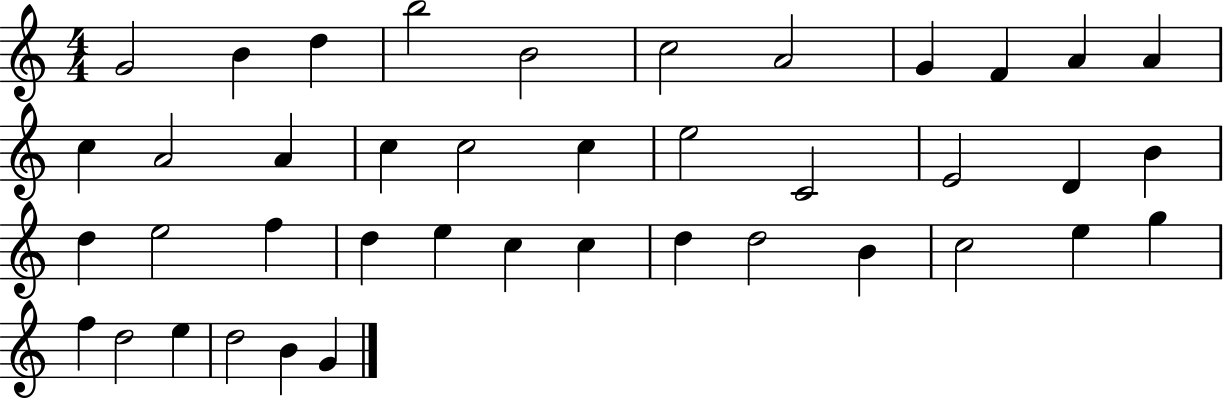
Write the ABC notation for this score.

X:1
T:
M:4/4
L:1/8
K:C
G4 B2 d2 | b4 B4 | c4 A4 | G2 F2 A2 A2 |
c2 A4 A2 | c2 c4 c2 | e4 C4 | E4 D2 B2 |
d2 e4 f2 | d2 e2 c2 c2 | d2 d4 B2 | c4 e2 g2 |
f2 d4 e2 | d4 B2 G2 |]